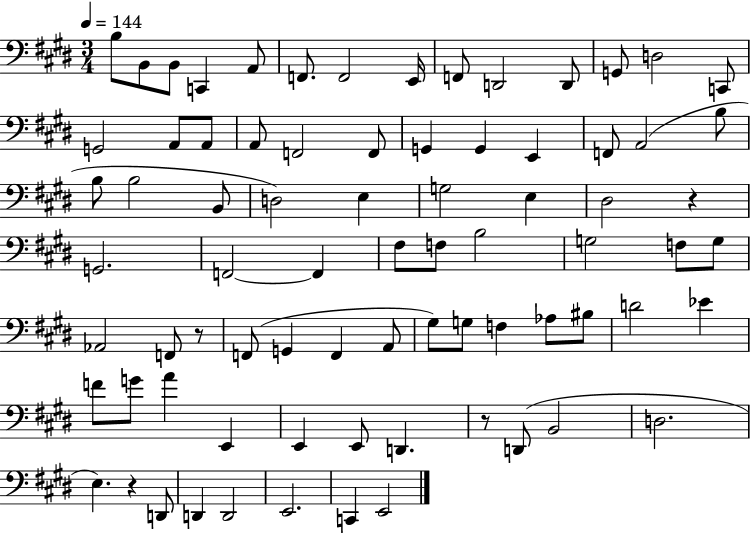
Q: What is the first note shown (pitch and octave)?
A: B3